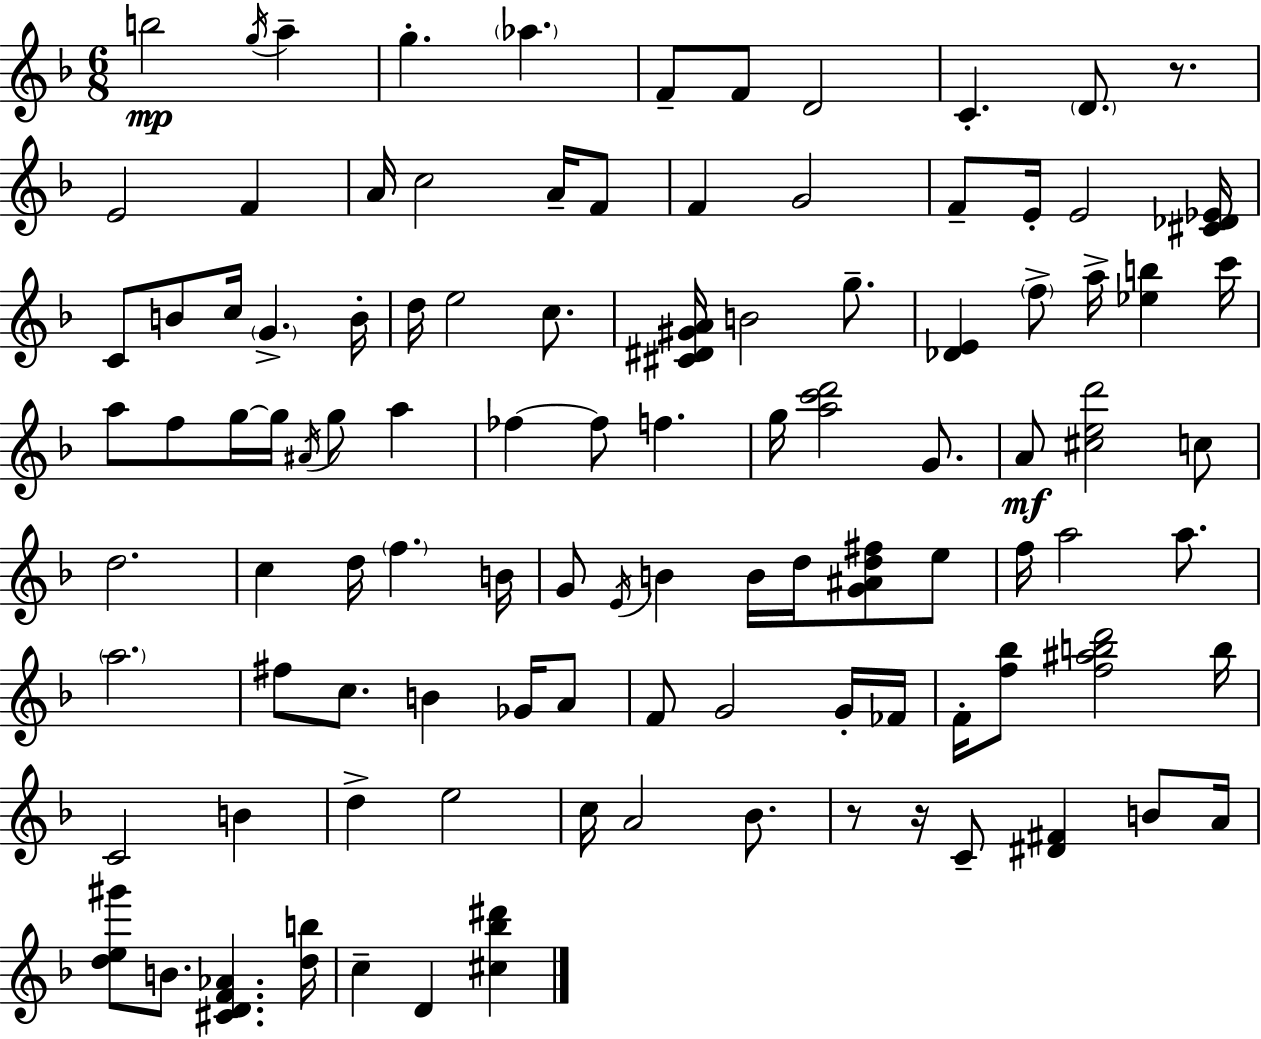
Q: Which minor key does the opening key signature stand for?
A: D minor